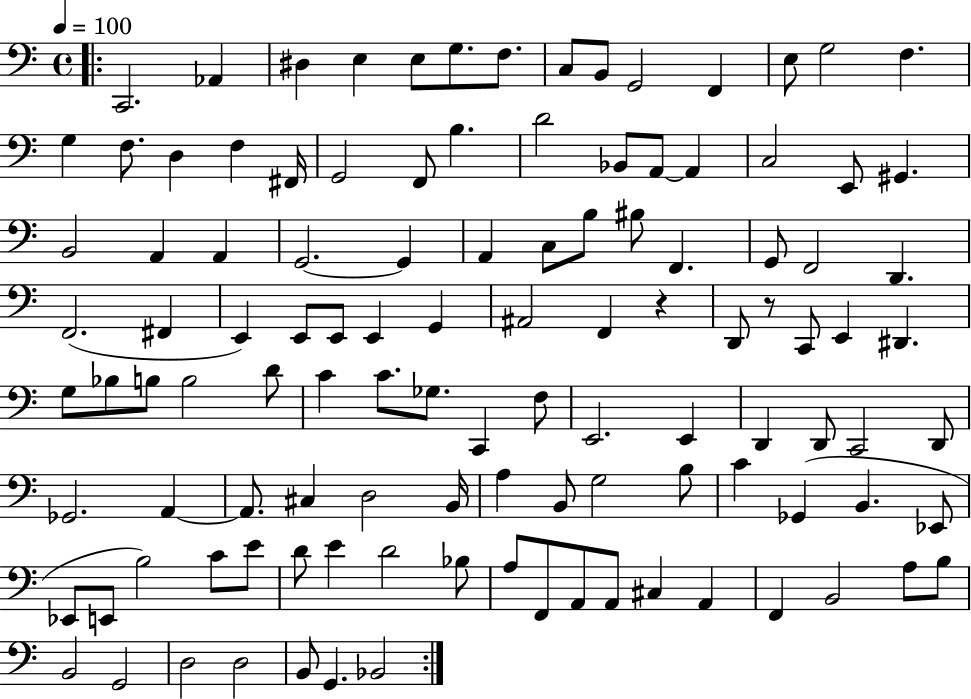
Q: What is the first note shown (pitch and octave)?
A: C2